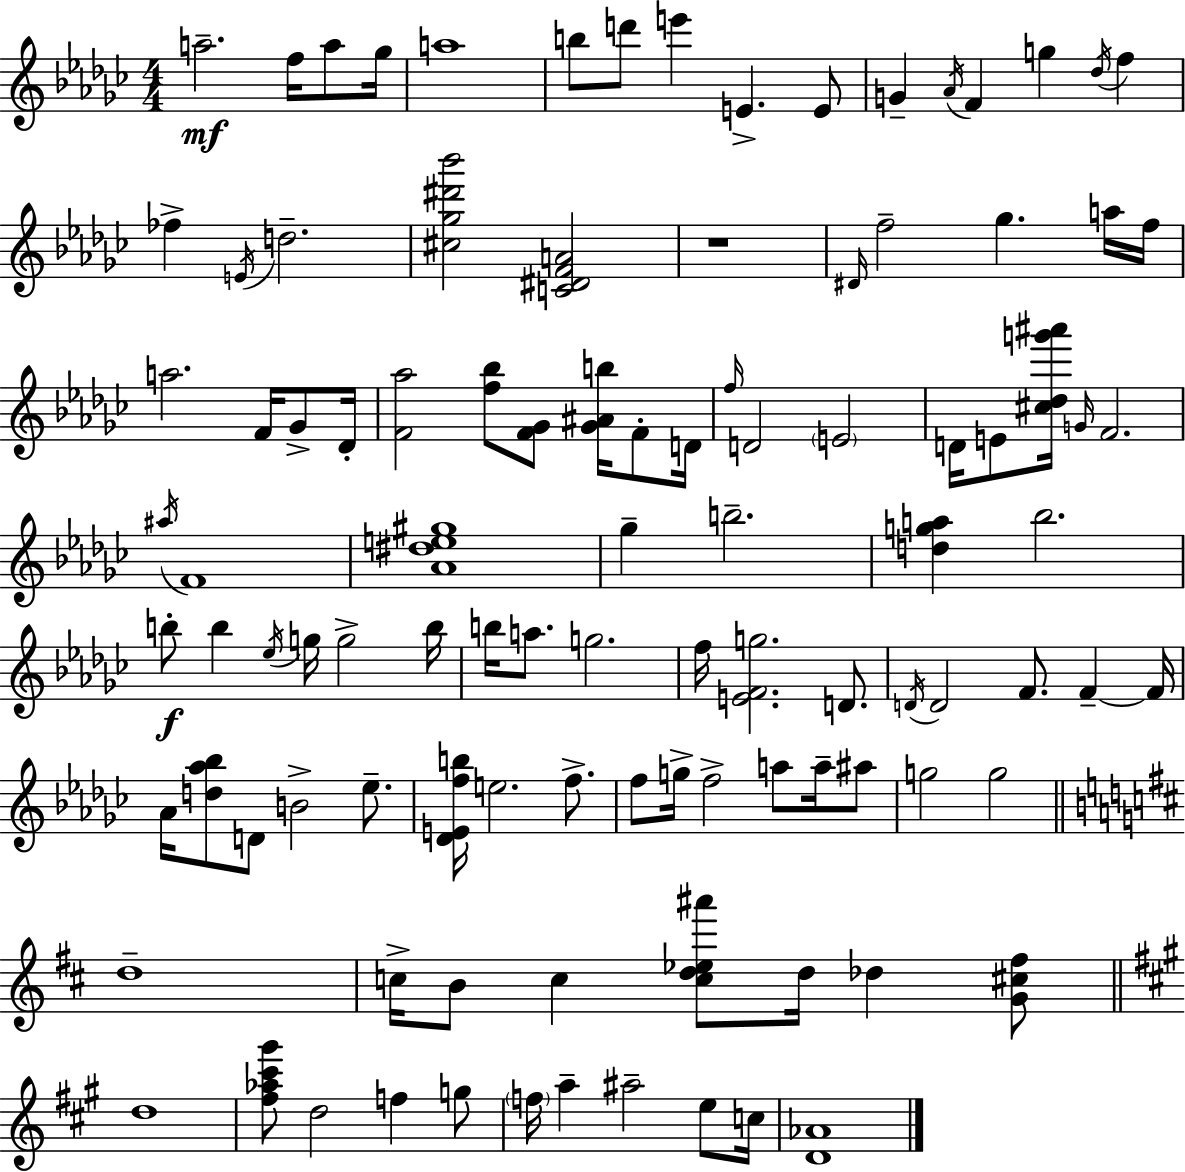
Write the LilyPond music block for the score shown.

{
  \clef treble
  \numericTimeSignature
  \time 4/4
  \key ees \minor
  a''2.--\mf f''16 a''8 ges''16 | a''1 | b''8 d'''8 e'''4 e'4.-> e'8 | g'4-- \acciaccatura { aes'16 } f'4 g''4 \acciaccatura { des''16 } f''4 | \break fes''4-> \acciaccatura { e'16 } d''2.-- | <cis'' ges'' dis''' bes'''>2 <c' dis' f' a'>2 | r1 | \grace { dis'16 } f''2-- ges''4. a''16 f''16 | \break a''2. f'16 ges'8-> des'16-. | <f' aes''>2 <f'' bes''>8 <f' ges'>8 <ges' ais' b''>16 f'8-. d'16 | \grace { f''16 } d'2 \parenthesize e'2 | d'16 e'8 <cis'' des'' g''' ais'''>16 \grace { g'16 } f'2. | \break \acciaccatura { ais''16 } f'1 | <aes' dis'' e'' gis''>1 | ges''4-- b''2.-- | <d'' g'' a''>4 bes''2. | \break b''8-.\f b''4 \acciaccatura { ees''16 } g''16 g''2-> b''16 | b''16 a''8. g''2. | f''16 <e' f' g''>2. d'8. | \acciaccatura { d'16 } d'2 f'8. f'4--~ f'16 | \break aes'16 <d'' aes'' bes''>8 d'8 b'2-> ees''8.-- | <des' e' f'' b''>16 e''2. f''8.-> | f''8 g''16-> f''2-> a''8 a''16-- ais''8 | g''2 g''2 | \break \bar "||" \break \key d \major d''1-- | c''16-> b'8 c''4 <c'' d'' ees'' ais'''>8 d''16 des''4 <g' cis'' fis''>8 | \bar "||" \break \key a \major d''1 | <fis'' aes'' cis''' gis'''>8 d''2 f''4 g''8 | \parenthesize f''16 a''4-- ais''2-- e''8 c''16 | <d' aes'>1 | \break \bar "|."
}